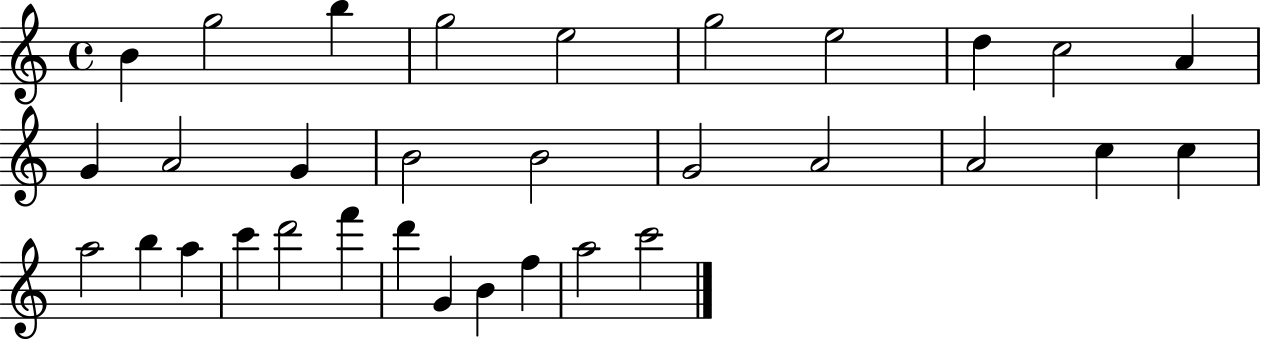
B4/q G5/h B5/q G5/h E5/h G5/h E5/h D5/q C5/h A4/q G4/q A4/h G4/q B4/h B4/h G4/h A4/h A4/h C5/q C5/q A5/h B5/q A5/q C6/q D6/h F6/q D6/q G4/q B4/q F5/q A5/h C6/h